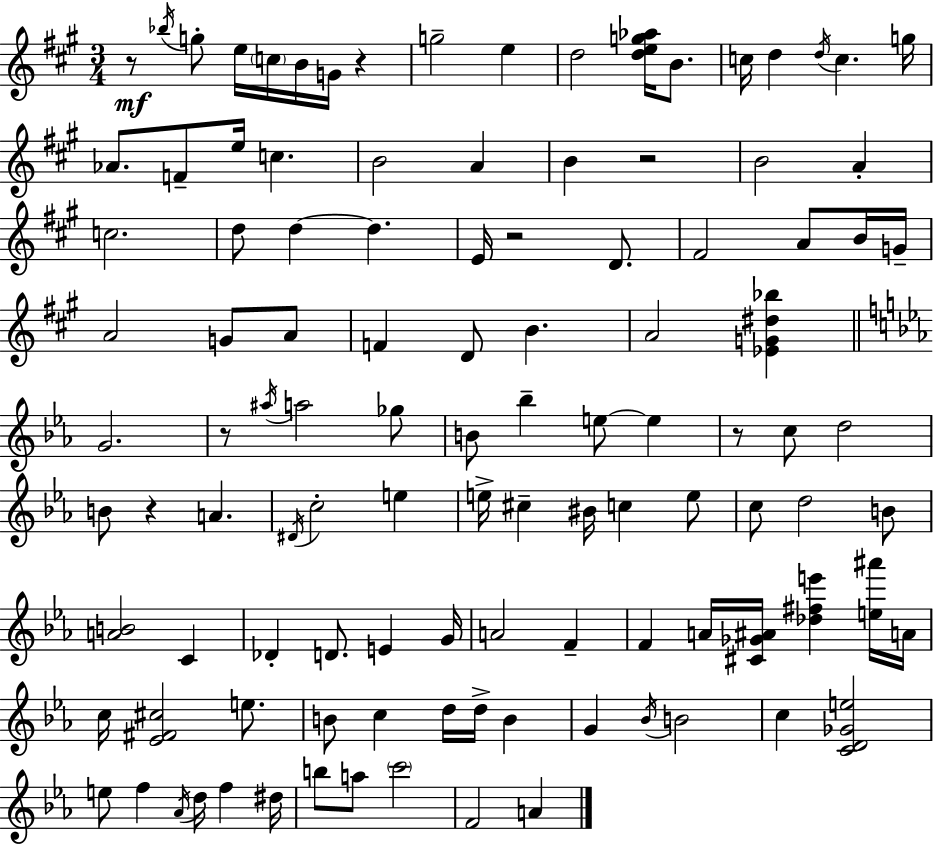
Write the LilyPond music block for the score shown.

{
  \clef treble
  \numericTimeSignature
  \time 3/4
  \key a \major
  r8\mf \acciaccatura { bes''16 } g''8-. e''16 \parenthesize c''16 b'16 g'16 r4 | g''2-- e''4 | d''2 <d'' e'' g'' aes''>16 b'8. | c''16 d''4 \acciaccatura { d''16 } c''4. g''16 | \break aes'8. f'8-- e''16 c''4. | b'2 a'4 | b'4 r2 | b'2 a'4-. | \break c''2. | d''8 d''4~ d''4. | e'16 r2 d'8. | fis'2 a'8 b'16 g'16-- | \break a'2 g'8 a'8 | f'4 d'8 b'4. | a'2 <ees' g' dis'' bes''>4 | \bar "||" \break \key ees \major g'2. | r8 \acciaccatura { ais''16 } a''2 ges''8 | b'8 bes''4-- e''8~ e''4 | r8 c''8 d''2 | \break b'8 r4 a'4. | \acciaccatura { dis'16 } c''2-. e''4 | e''16-> cis''4-- bis'16 c''4 e''8 | c''8 d''2 b'8 | \break <a' b'>2 c'4 | des'4-. d'8. e'4 g'16 | a'2 f'4-- | f'4 a'16 <cis' ges' ais'>16 <des'' fis'' e'''>4 <e'' ais'''>16 a'16 | \break c''16 <ees' fis' cis''>2 e''8. | b'8 c''4 d''16 d''16-> b'4 | g'4 \acciaccatura { bes'16 } b'2 | c''4 <c' d' ges' e''>2 | \break e''8 f''4 \acciaccatura { aes'16 } d''16 f''4 dis''16 | b''8 a''8 \parenthesize c'''2 | f'2 a'4 | \bar "|."
}